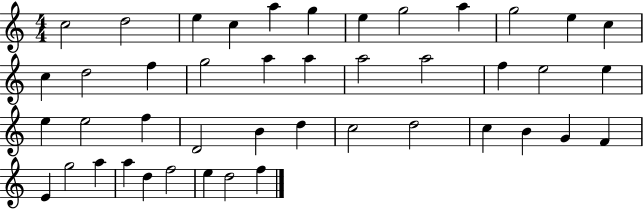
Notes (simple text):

C5/h D5/h E5/q C5/q A5/q G5/q E5/q G5/h A5/q G5/h E5/q C5/q C5/q D5/h F5/q G5/h A5/q A5/q A5/h A5/h F5/q E5/h E5/q E5/q E5/h F5/q D4/h B4/q D5/q C5/h D5/h C5/q B4/q G4/q F4/q E4/q G5/h A5/q A5/q D5/q F5/h E5/q D5/h F5/q